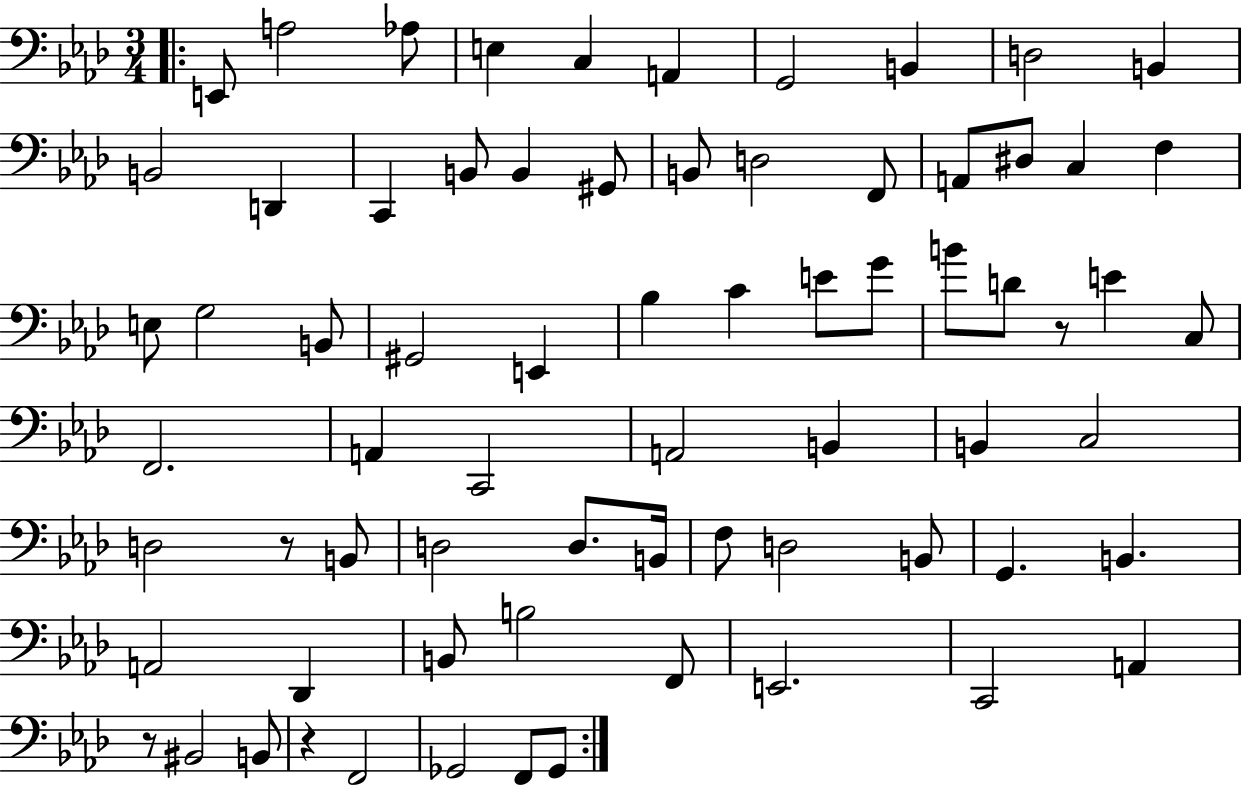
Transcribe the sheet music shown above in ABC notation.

X:1
T:
M:3/4
L:1/8
K:Ab clef=bass
|: =E,, =A,4 _A, | =E,2 C,2 =A,,2 | G,,4 =B,,2 | =D,4 =B,,2 |
=B,,4 =D,,2 | C,,2 =B,, =B,,2 ^G,, | =B,, =D,4 F,, | =A,, ^D, C,2 F,2 |
=E, G,4 =B,, | ^G,,4 =E,,2 | B,2 C2 =E G | =B =D z =E2 C, |
F,,6 | =A,,2 C,,4 | =A,,4 =B,,2 | =B,,2 C,4 |
=D,4 z =B,, | =D,4 =D,3/2 =B,,/2 | F, =D,4 =B,, | G,,3 =B,,3 |
=A,,4 D,,2 | =B,, =B,4 F,, | =E,,6 | C,,4 =A,,2 |
z ^B,,4 =B,, | z2 F,,4 | _G,,4 F,, _G,, :|